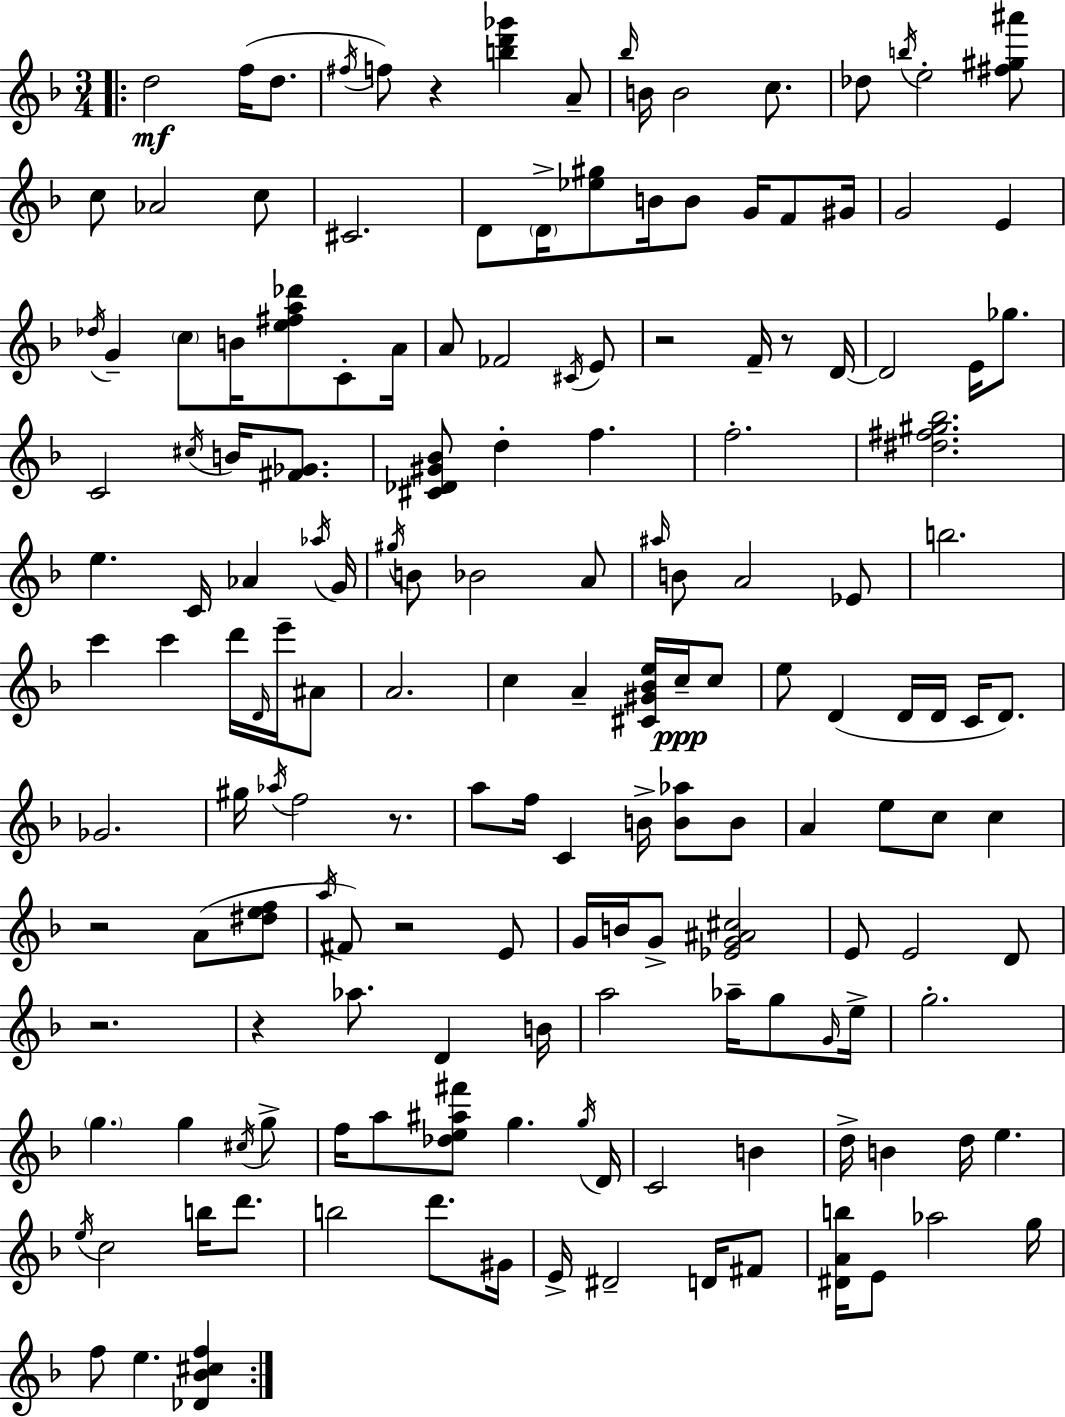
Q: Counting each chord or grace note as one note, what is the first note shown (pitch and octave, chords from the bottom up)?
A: D5